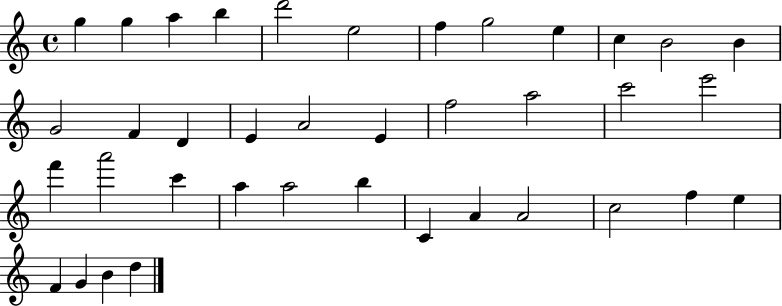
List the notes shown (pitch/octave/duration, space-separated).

G5/q G5/q A5/q B5/q D6/h E5/h F5/q G5/h E5/q C5/q B4/h B4/q G4/h F4/q D4/q E4/q A4/h E4/q F5/h A5/h C6/h E6/h F6/q A6/h C6/q A5/q A5/h B5/q C4/q A4/q A4/h C5/h F5/q E5/q F4/q G4/q B4/q D5/q